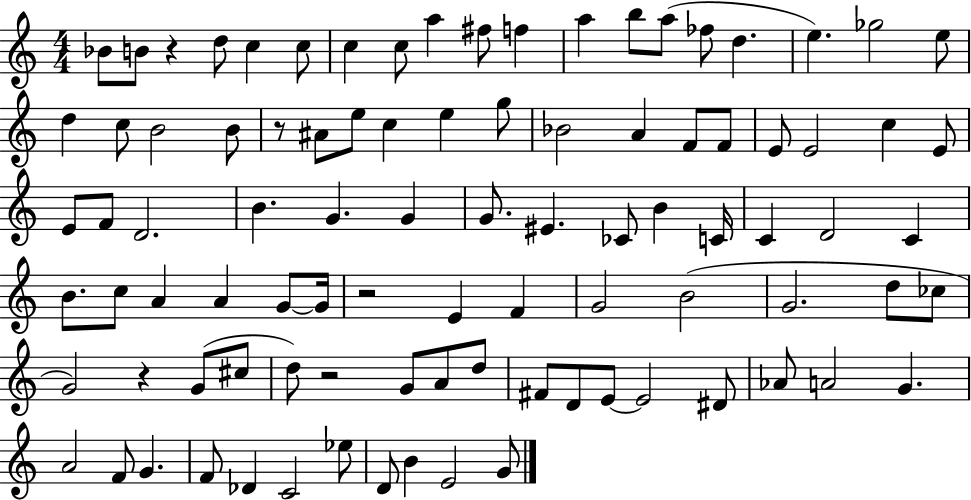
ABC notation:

X:1
T:
M:4/4
L:1/8
K:C
_B =B z2 d c2 c | c2 c a2 ^f =f2 | a2 b (a _f d3 | e3) _g4 e |
d2 c B4 B | z ^A e c2 e2 g | _B4 A2 F F | E E4 c2 E |
E F D6 | B3 G3 G2 | G3/2 ^E3 _C B2 =C/2 | C2 D4 C2 |
B3/2 c A2 A2 G- G/2 | z4 E2 F2 | G4 (B4 | G6 d _c |
G4) z2 (G ^c | d) z4 G A d | ^F D E- E4 ^D | _A =A4 G3 |
A4 F G3 | F _D2 C4 _e | D B2 E4 G |]